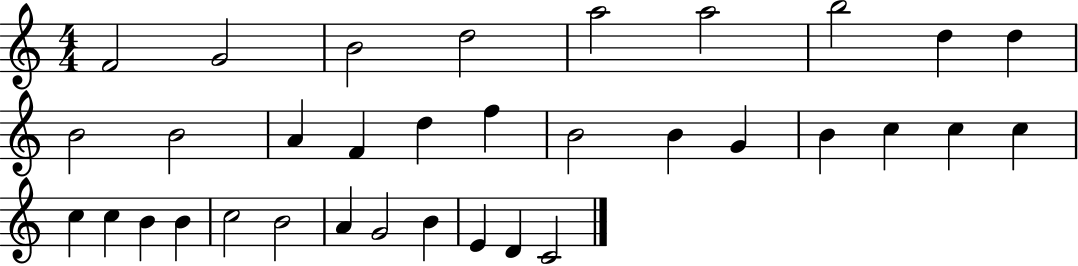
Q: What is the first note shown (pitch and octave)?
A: F4